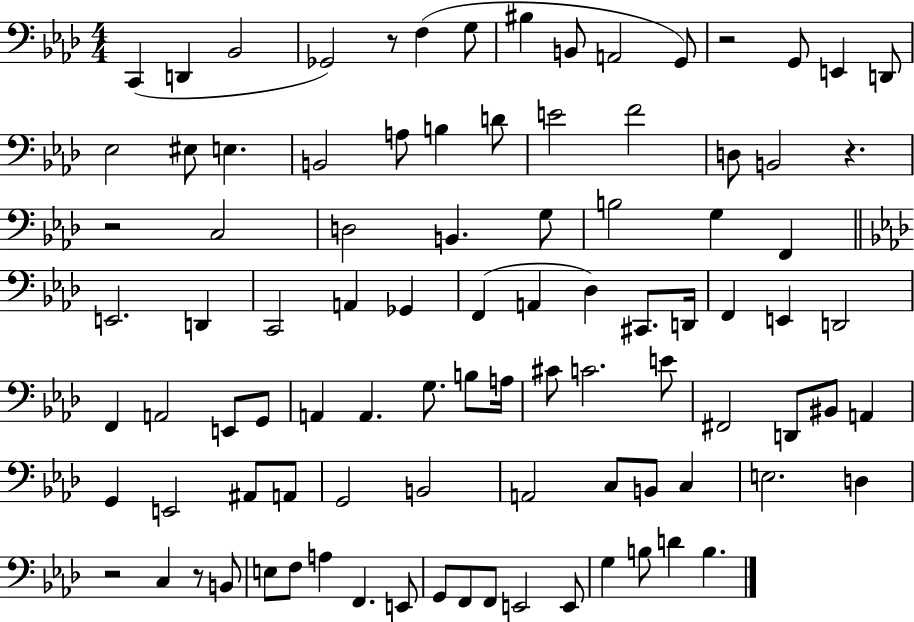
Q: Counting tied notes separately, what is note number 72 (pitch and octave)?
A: D3